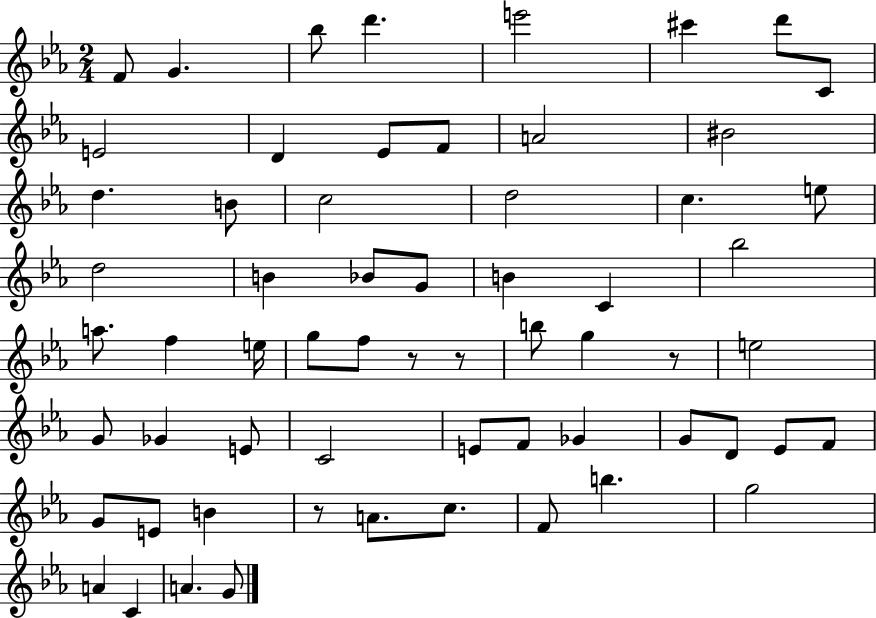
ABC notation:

X:1
T:
M:2/4
L:1/8
K:Eb
F G3 | b d'3 | =e'4 | ^c'2 d' =C |
=E4 | D2 E F | =A4 | ^B4 |
d3 =B | c4 | d4 | c3 =e |
d4 | =B2 _B G | =B2 C2 | b4 |
=a3/2 f2 =e/2 | g f z z | =b g2 z | =e4 |
G _G2 =E | C4 | =E F _G2 | G D E F |
G =E =B2 | z =A3/2 c3/2 | F =b3 | g4 |
=A2 C2 | =A3 G |]